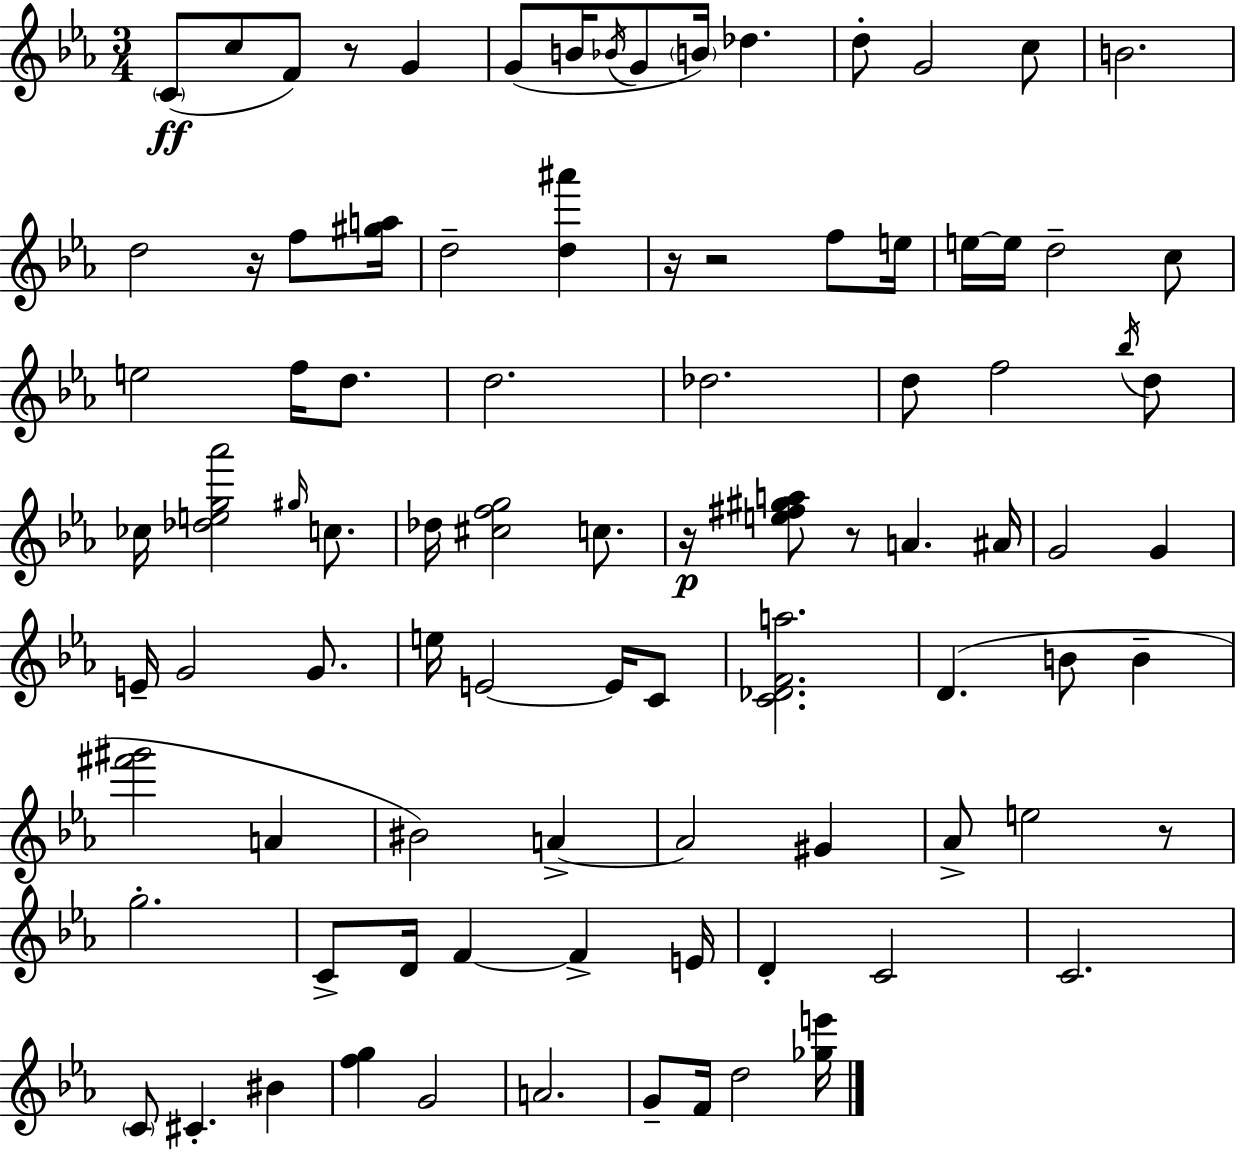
X:1
T:
M:3/4
L:1/8
K:Cm
(!ff!C c F) z G2 | (G =B/2 {/_B/2} G =B/2) _d3 | .d G4 c | =B6 |
d4 z/2 f [^g=a]/2 | !tenuto!d4 [d^a']2 | z/2 z4 f =e/2 | =e/2- =e/2 !tenuto!d4 c |
=e4 f/2 d3/2 | d6 | _d6 | d f4 {/b/2} d |
_c/2 [_d=ega']4 {^g/2} =c3/2 | _d/2 [^cfg]4 =c3/2 | !p!z/2 [=e^f^g=a] z =A3 ^A/2 | G4 G2 |
!tenuto!=E/2 G4 G3/2 | =e/2 =E4- =E/2 C | [C_DF=a]6 | (D3 =B !tenuto!=B2 |
[^f'^g']4 =A2 | ^B4) !accent!=A2- | =A4 ^G2 | !accent!A =e4 z |
.g6 | !accent!C D/2 F2- !accent!F2 =E/2 | .D2 C4 | C6 |
C .^C3 ^B2 | [fg]2 G4 | =A6 | !tenuto!G F/2 d4 [_g=e']/2 |]